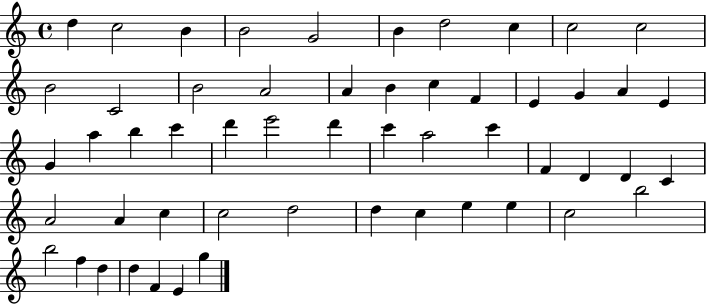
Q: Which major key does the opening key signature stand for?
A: C major